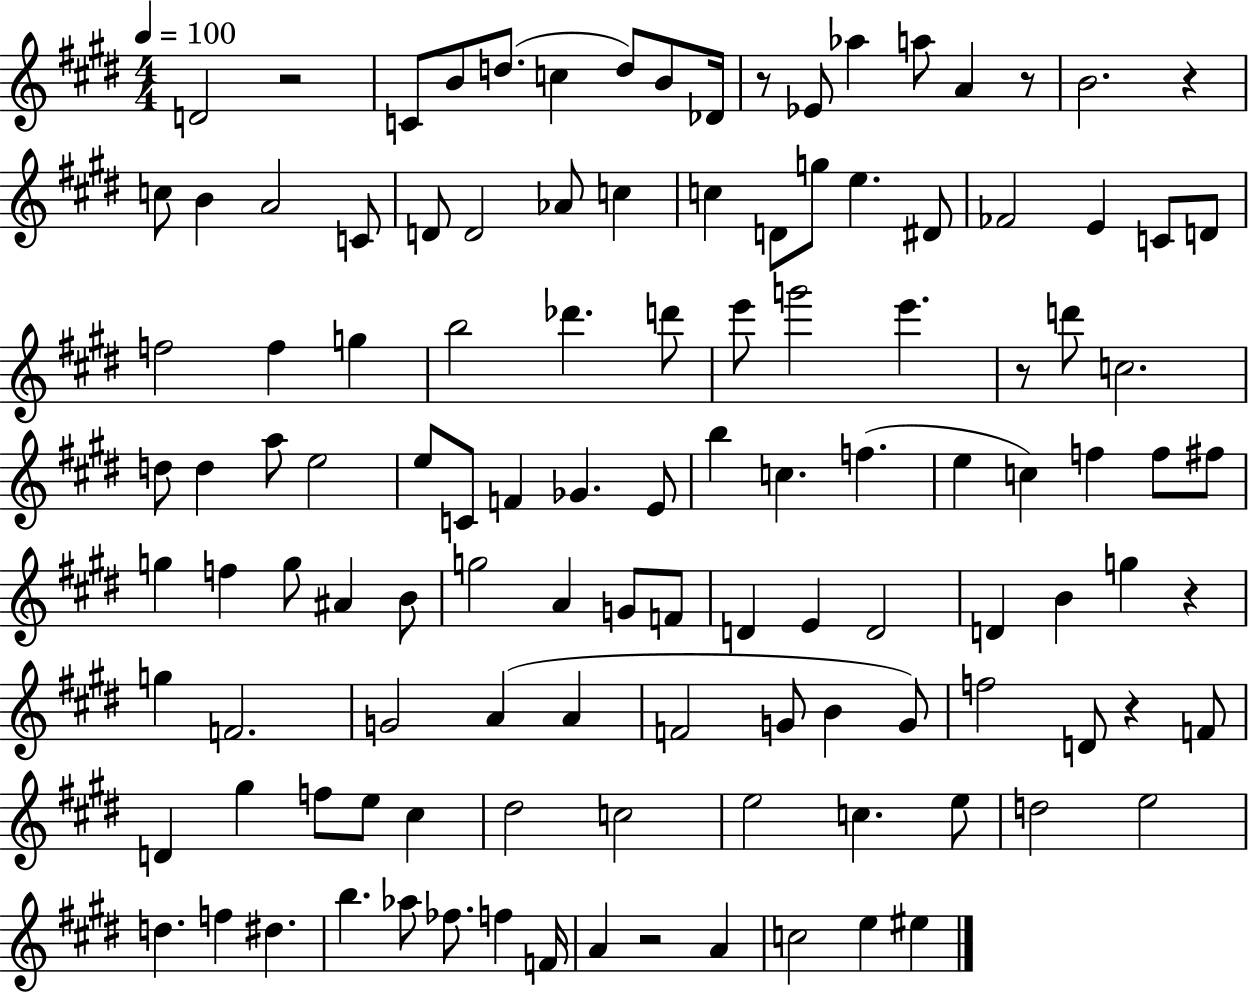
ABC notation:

X:1
T:
M:4/4
L:1/8
Q:1/4=100
K:E
=D4 z4 | =C B (=d3/2 =c2 =d) B _D/2 | z _E _a2 =a =A2 z | B6 z2 |
=c B2 A4 =C | =D =D4 _A =c2 | =c2 =D =g e3 ^D | _F4 E2 =C =D |
=f4 =f2 =g2 | b4 _d'3 =d' | e' =g'4 e'3 | z =d' =c6 |
=d =d2 a e4 | e =C =F2 _G3 E | b2 =c3 (=f3 | e2 =c2) =f2 =f ^f |
=g2 =f2 =g ^A2 B | =g4 A2 =G =F | =D2 E2 =D4 | =D2 B2 =g2 z2 |
=g2 =F6 | =G4 (A2 A2 | =F4 =G B2 =G) | =f4 =D z2 =F |
=D2 g2 =f e c2 | d4 =c4 | e4 =c3 e | =d4 e4 |
=d3 =f2 ^d3 | b3 _a _f3/2 =f2 =F/2 | A2 z4 A2 | =c4 e2 ^e2 |]